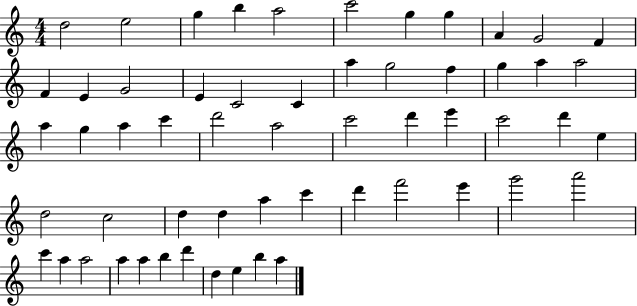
{
  \clef treble
  \numericTimeSignature
  \time 4/4
  \key c \major
  d''2 e''2 | g''4 b''4 a''2 | c'''2 g''4 g''4 | a'4 g'2 f'4 | \break f'4 e'4 g'2 | e'4 c'2 c'4 | a''4 g''2 f''4 | g''4 a''4 a''2 | \break a''4 g''4 a''4 c'''4 | d'''2 a''2 | c'''2 d'''4 e'''4 | c'''2 d'''4 e''4 | \break d''2 c''2 | d''4 d''4 a''4 c'''4 | d'''4 f'''2 e'''4 | g'''2 a'''2 | \break c'''4 a''4 a''2 | a''4 a''4 b''4 d'''4 | d''4 e''4 b''4 a''4 | \bar "|."
}